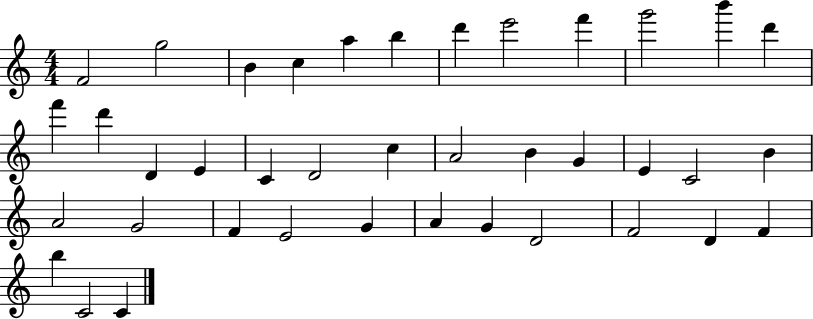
{
  \clef treble
  \numericTimeSignature
  \time 4/4
  \key c \major
  f'2 g''2 | b'4 c''4 a''4 b''4 | d'''4 e'''2 f'''4 | g'''2 b'''4 d'''4 | \break f'''4 d'''4 d'4 e'4 | c'4 d'2 c''4 | a'2 b'4 g'4 | e'4 c'2 b'4 | \break a'2 g'2 | f'4 e'2 g'4 | a'4 g'4 d'2 | f'2 d'4 f'4 | \break b''4 c'2 c'4 | \bar "|."
}